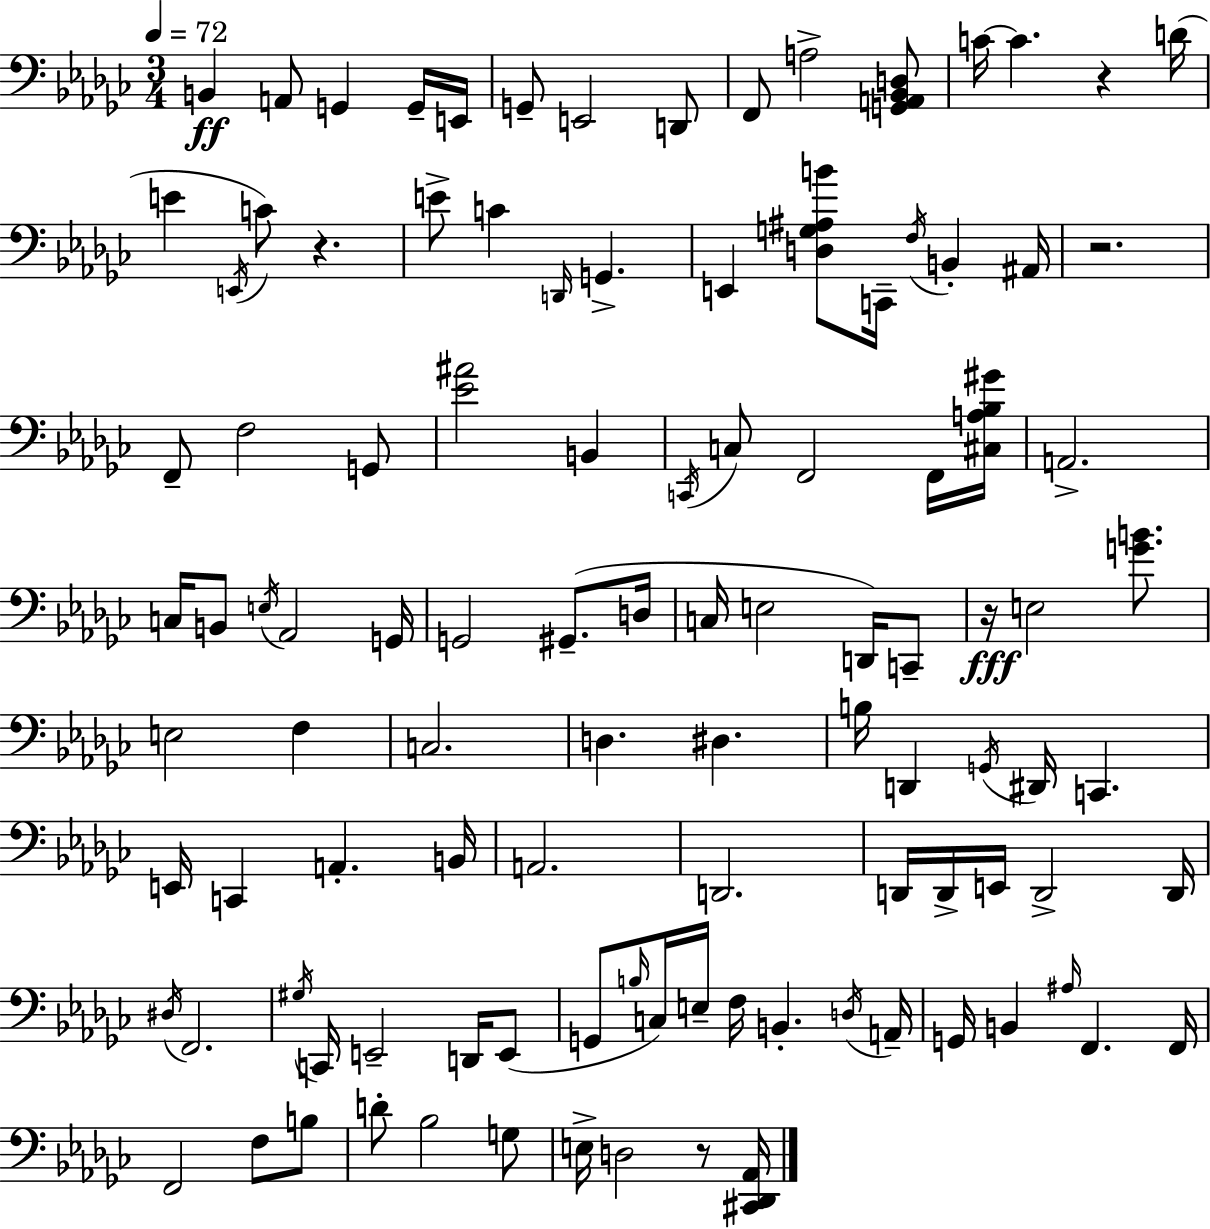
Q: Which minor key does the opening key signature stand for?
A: Eb minor